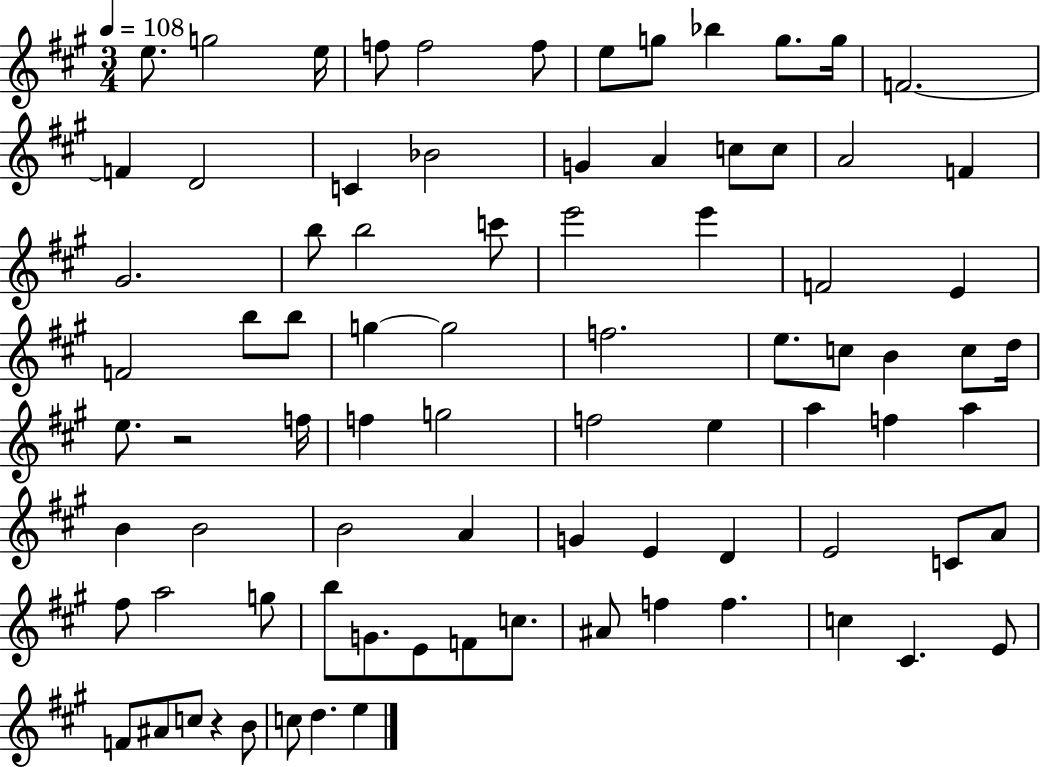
{
  \clef treble
  \numericTimeSignature
  \time 3/4
  \key a \major
  \tempo 4 = 108
  e''8. g''2 e''16 | f''8 f''2 f''8 | e''8 g''8 bes''4 g''8. g''16 | f'2.~ | \break f'4 d'2 | c'4 bes'2 | g'4 a'4 c''8 c''8 | a'2 f'4 | \break gis'2. | b''8 b''2 c'''8 | e'''2 e'''4 | f'2 e'4 | \break f'2 b''8 b''8 | g''4~ g''2 | f''2. | e''8. c''8 b'4 c''8 d''16 | \break e''8. r2 f''16 | f''4 g''2 | f''2 e''4 | a''4 f''4 a''4 | \break b'4 b'2 | b'2 a'4 | g'4 e'4 d'4 | e'2 c'8 a'8 | \break fis''8 a''2 g''8 | b''8 g'8. e'8 f'8 c''8. | ais'8 f''4 f''4. | c''4 cis'4. e'8 | \break f'8 ais'8 c''8 r4 b'8 | c''8 d''4. e''4 | \bar "|."
}